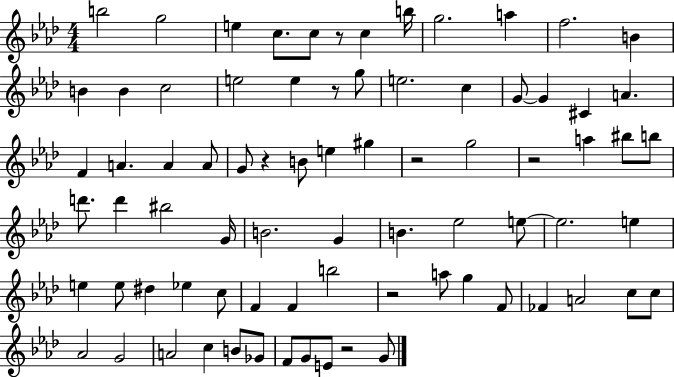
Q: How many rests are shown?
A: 7